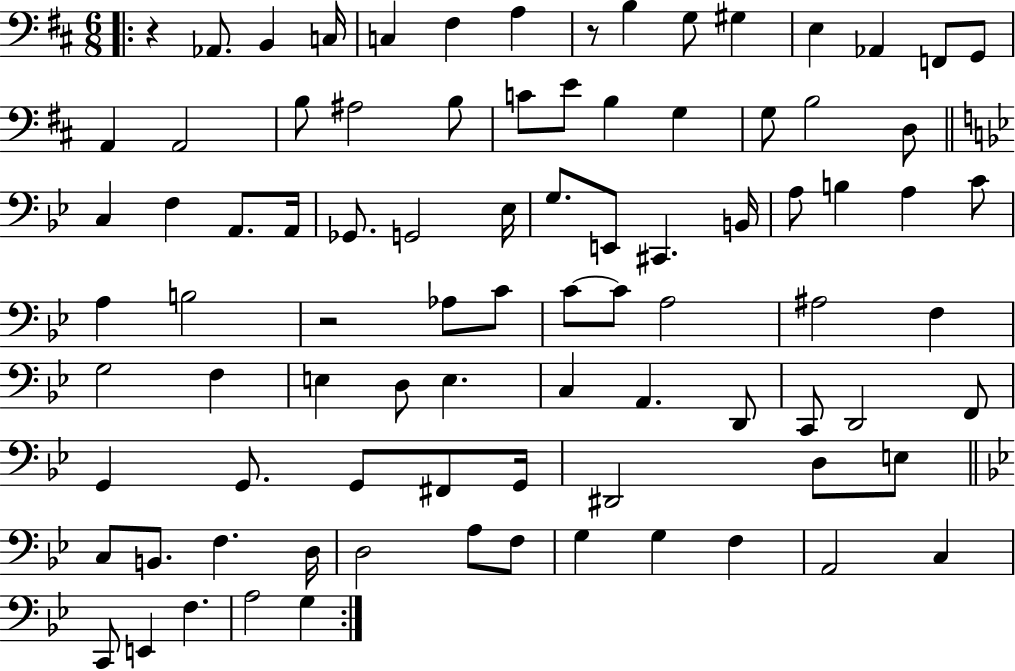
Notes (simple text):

R/q Ab2/e. B2/q C3/s C3/q F#3/q A3/q R/e B3/q G3/e G#3/q E3/q Ab2/q F2/e G2/e A2/q A2/h B3/e A#3/h B3/e C4/e E4/e B3/q G3/q G3/e B3/h D3/e C3/q F3/q A2/e. A2/s Gb2/e. G2/h Eb3/s G3/e. E2/e C#2/q. B2/s A3/e B3/q A3/q C4/e A3/q B3/h R/h Ab3/e C4/e C4/e C4/e A3/h A#3/h F3/q G3/h F3/q E3/q D3/e E3/q. C3/q A2/q. D2/e C2/e D2/h F2/e G2/q G2/e. G2/e F#2/e G2/s D#2/h D3/e E3/e C3/e B2/e. F3/q. D3/s D3/h A3/e F3/e G3/q G3/q F3/q A2/h C3/q C2/e E2/q F3/q. A3/h G3/q